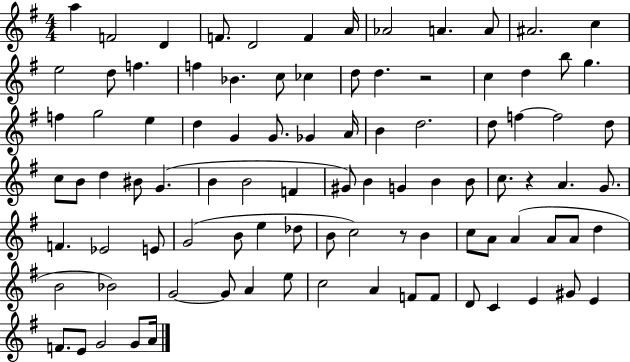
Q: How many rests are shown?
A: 3